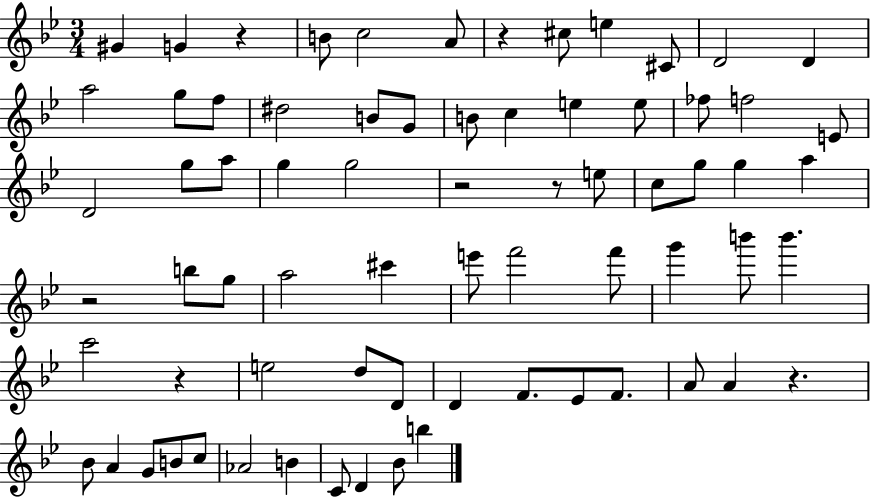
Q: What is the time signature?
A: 3/4